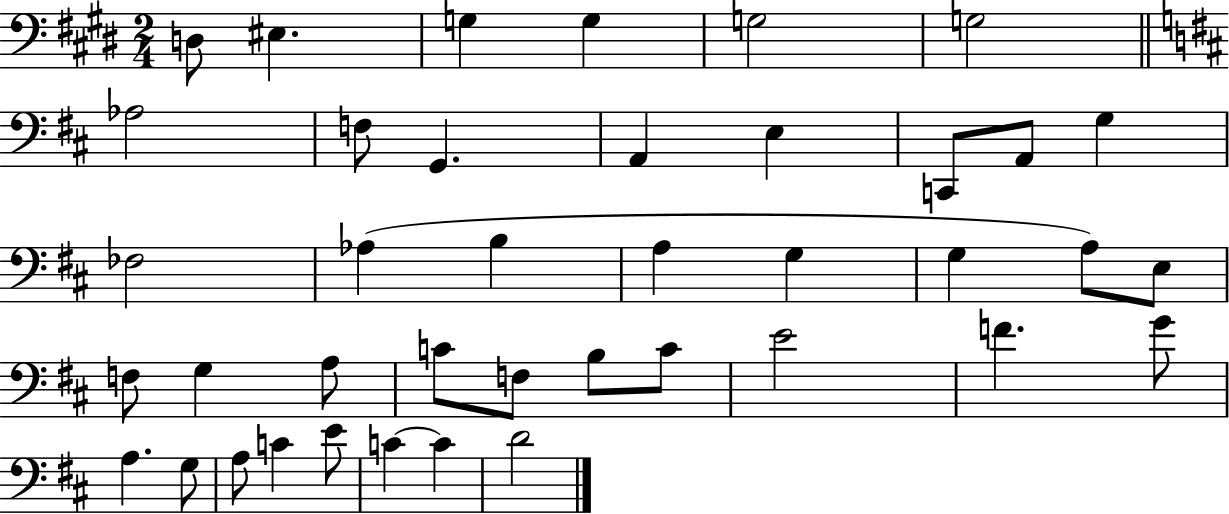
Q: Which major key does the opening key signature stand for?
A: E major